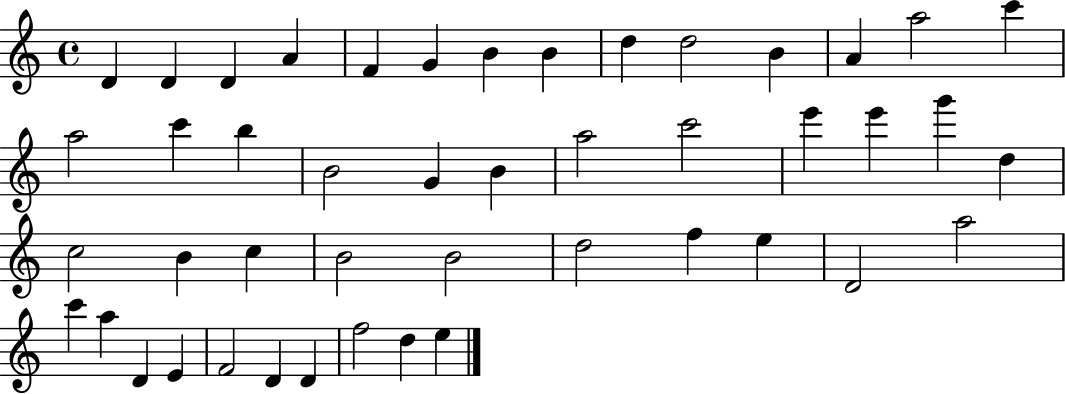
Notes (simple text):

D4/q D4/q D4/q A4/q F4/q G4/q B4/q B4/q D5/q D5/h B4/q A4/q A5/h C6/q A5/h C6/q B5/q B4/h G4/q B4/q A5/h C6/h E6/q E6/q G6/q D5/q C5/h B4/q C5/q B4/h B4/h D5/h F5/q E5/q D4/h A5/h C6/q A5/q D4/q E4/q F4/h D4/q D4/q F5/h D5/q E5/q